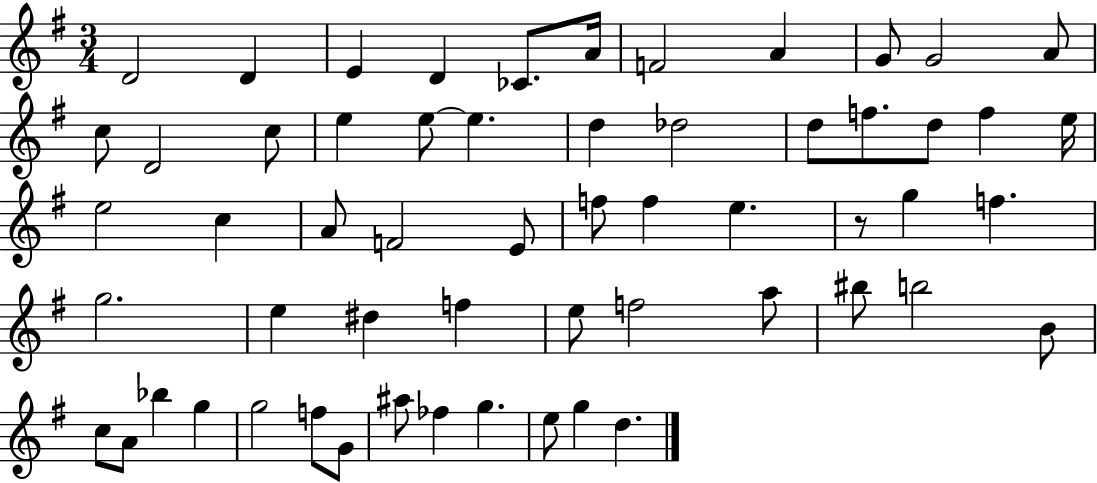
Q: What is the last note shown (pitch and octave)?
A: D5